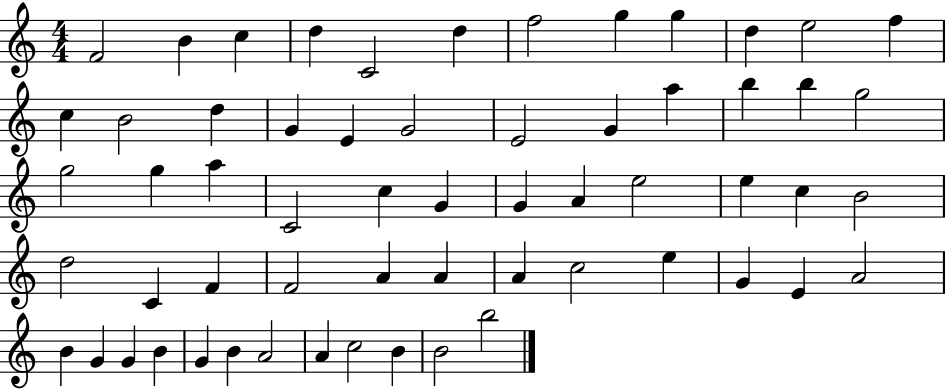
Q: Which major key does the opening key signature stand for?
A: C major